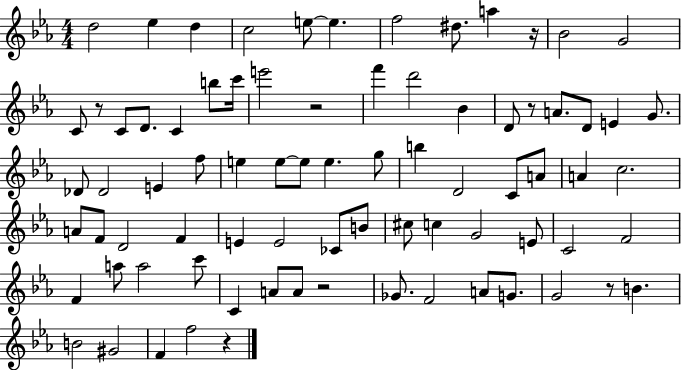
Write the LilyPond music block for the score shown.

{
  \clef treble
  \numericTimeSignature
  \time 4/4
  \key ees \major
  d''2 ees''4 d''4 | c''2 e''8~ e''4. | f''2 dis''8. a''4 r16 | bes'2 g'2 | \break c'8 r8 c'8 d'8. c'4 b''8 c'''16 | e'''2 r2 | f'''4 d'''2 bes'4 | d'8 r8 a'8. d'8 e'4 g'8. | \break des'8 des'2 e'4 f''8 | e''4 e''8~ e''8 e''4. g''8 | b''4 d'2 c'8 a'8 | a'4 c''2. | \break a'8 f'8 d'2 f'4 | e'4 e'2 ces'8 b'8 | cis''8 c''4 g'2 e'8 | c'2 f'2 | \break f'4 a''8 a''2 c'''8 | c'4 a'8 a'8 r2 | ges'8. f'2 a'8 g'8. | g'2 r8 b'4. | \break b'2 gis'2 | f'4 f''2 r4 | \bar "|."
}